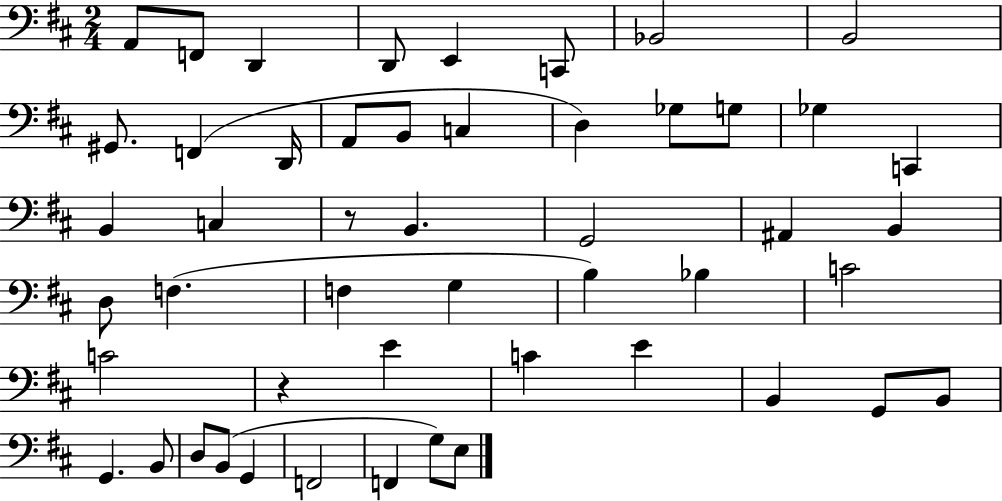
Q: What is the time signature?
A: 2/4